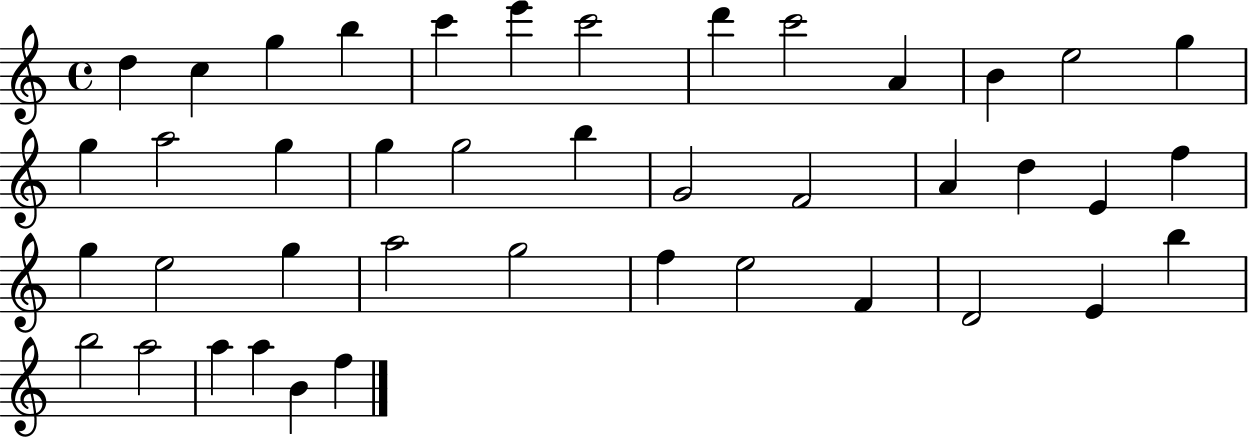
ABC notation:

X:1
T:
M:C
L:1/8
K:C
d2 c2 g2 b2 | c'2 e'2 c'4 | d'2 c'4 A2 | B2 e4 g2 |
g2 a4 g2 | g2 g4 b2 | G4 F4 | A2 d2 E2 f2 |
g2 e4 g2 | a4 g4 | f2 e4 F2 | D4 E2 b2 |
b4 a4 | a2 a2 B2 f2 |]